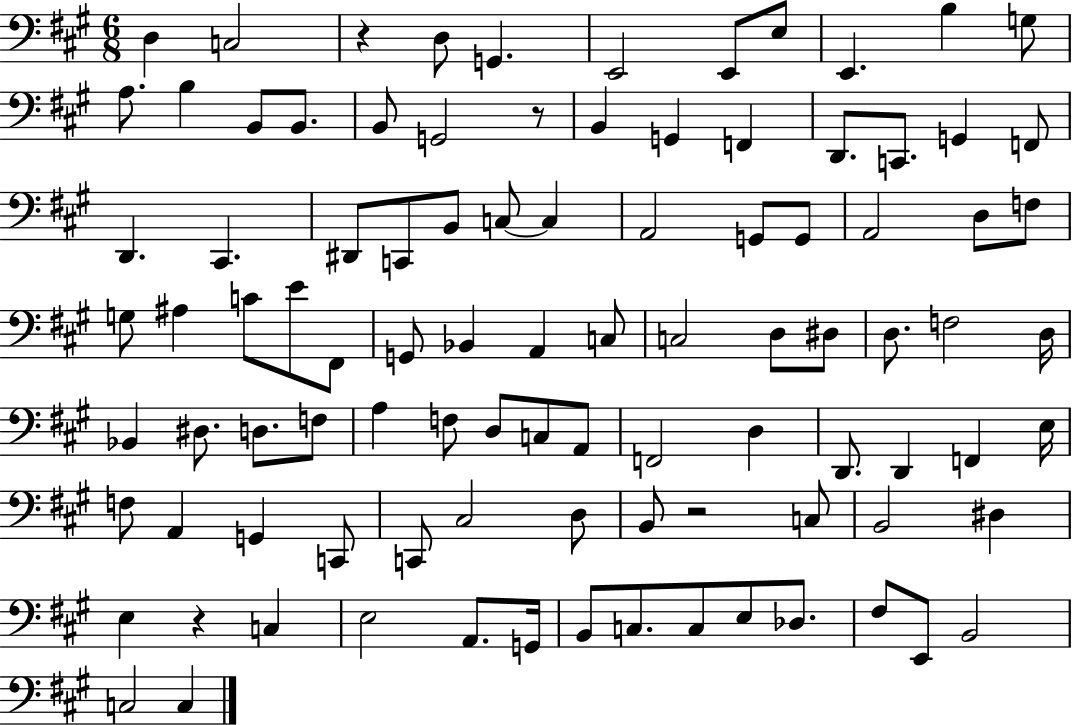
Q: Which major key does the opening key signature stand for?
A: A major